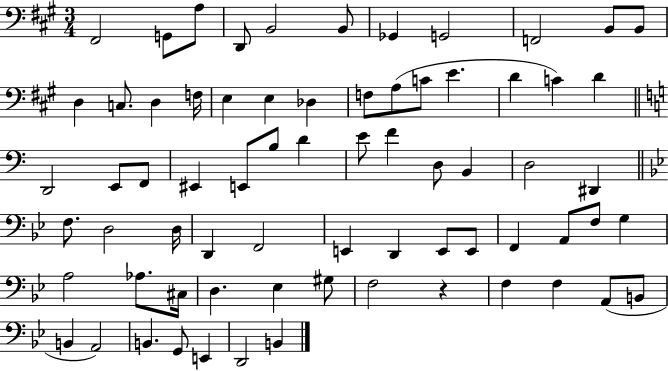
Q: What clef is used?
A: bass